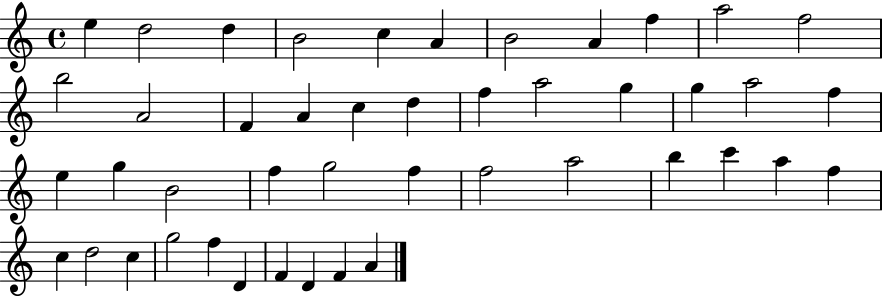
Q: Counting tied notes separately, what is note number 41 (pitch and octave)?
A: D4